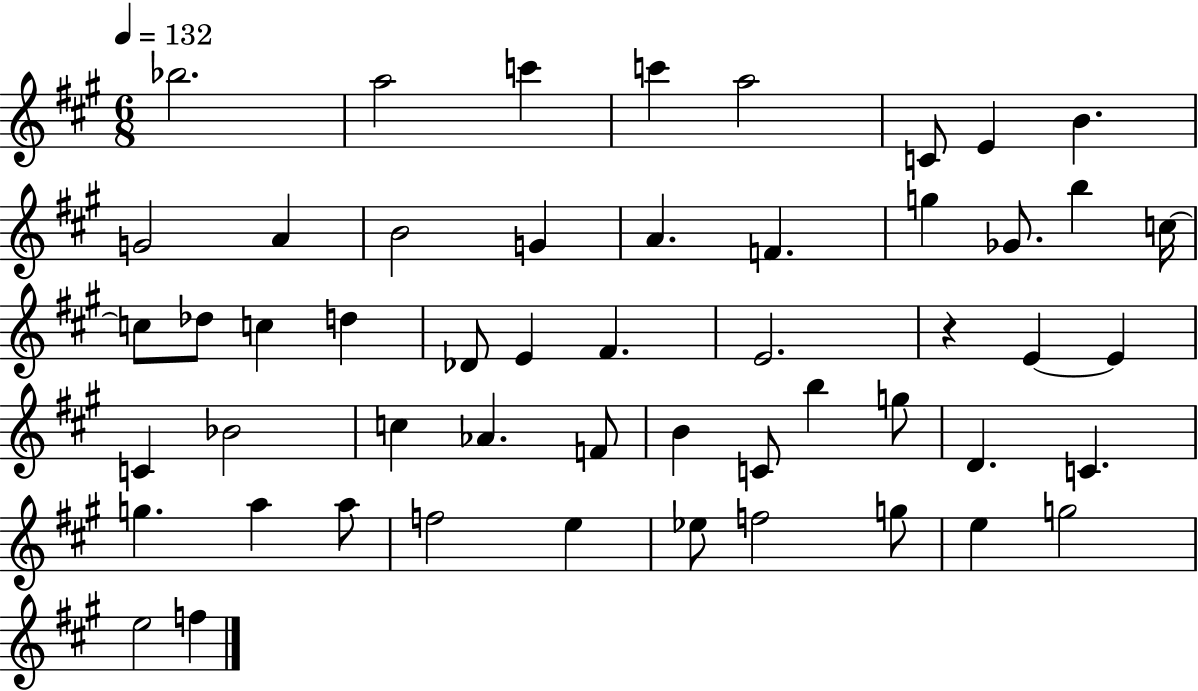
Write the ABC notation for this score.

X:1
T:
M:6/8
L:1/8
Q:1/4=132
K:A
_b6 | a4 =c'2 | =c'2 a4 | =C E2 B3 |
=G4 A2 | B4 =G2 | A3 =F3 | =g2 _G3/2 b2 =c/2- |
=c _d =c2 =d2 | _D E2 F3 | E6 | z2 E2- E2 |
=C2 _B4 | =c2 _A3 =F | B2 =C b2 =g | D3 =C3 |
=g3 a2 a | =f4 e2 | _e =f4 =g | e2 =g4 |
e4 =f2 |]